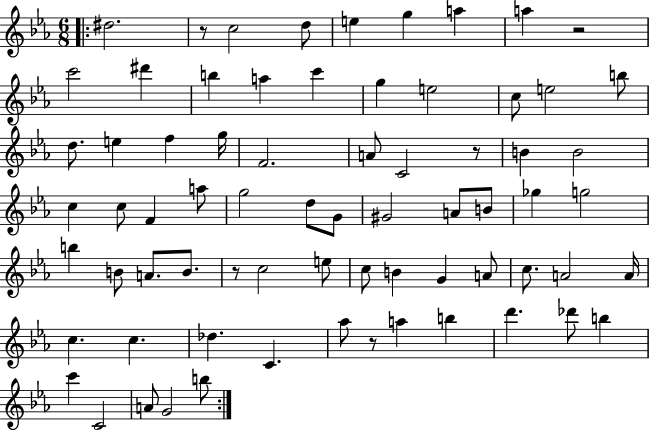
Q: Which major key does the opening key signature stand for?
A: Eb major